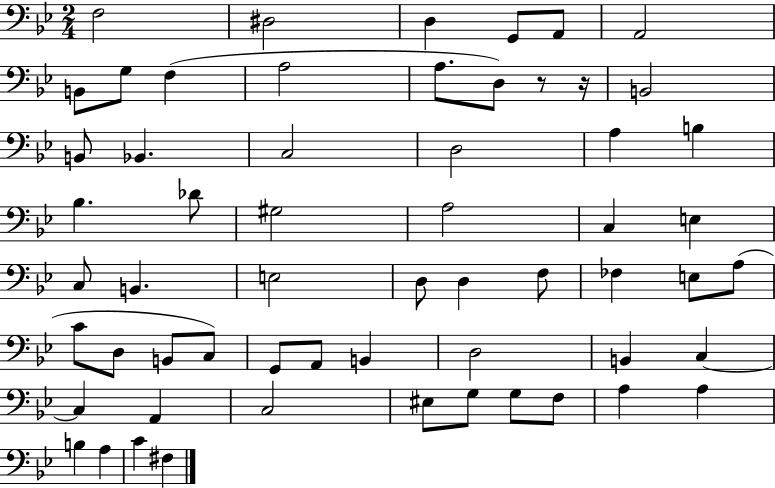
X:1
T:
M:2/4
L:1/8
K:Bb clef=bass
F,4 | ^D,4 | D,2 G,, A,, | A,,4 |
=B,, G, (F,2 | A,4 | A,3/2 D,) z z/2 | =B,,4 |
=B,, _B,,3 | C,4 | D,4 | A,2 =B,2 |
B,3 _D | ^G,4 | A,4 | C,2 =E,2 |
C, =B,,3 | =E,4 | D, D,2 F, | _F,2 =E, (A, |
C D, =B,, C,) | G,, A,, =B,,2 | D,4 | =B,,2 C,2- |
C,2 A,,2 | C,4 | ^E, G, G, F, | A,2 A,2 |
=B,2 A,2 | C2 ^F,2 |]